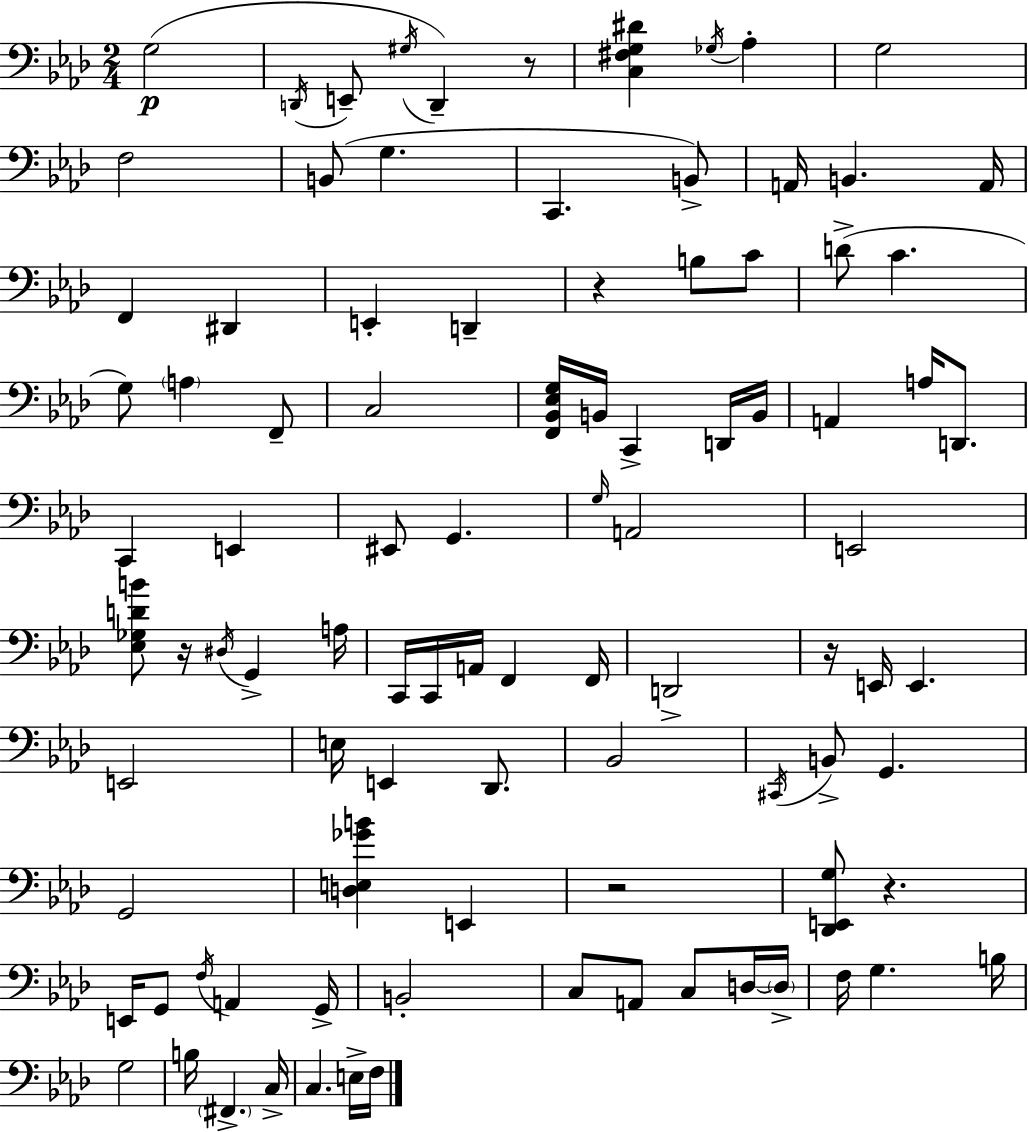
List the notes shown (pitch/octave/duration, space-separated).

G3/h {D2/s} E2/e {G#3/s} D2/q R/e [C3,F#3,G3,D#4]/q {Gb3/s} Ab3/q G3/h F3/h B2/e G3/q. C2/q. B2/e A2/s B2/q. A2/s F2/q D#2/q E2/q D2/q R/q B3/e C4/e D4/e C4/q. G3/e A3/q F2/e C3/h [F2,Bb2,Eb3,G3]/s B2/s C2/q D2/s B2/s A2/q A3/s D2/e. C2/q E2/q E#2/e G2/q. {G3/s} A2/h E2/h [Eb3,Gb3,D4,B4]/e R/s {D#3/s} G2/q A3/s C2/s C2/s A2/s F2/q F2/s D2/h R/s E2/s E2/q. E2/h E3/s E2/q Db2/e. Bb2/h {C#2/s} B2/e G2/q. G2/h [D3,E3,Gb4,B4]/q E2/q R/h [Db2,E2,G3]/e R/q. E2/s G2/e {F3/s} A2/q G2/s B2/h C3/e A2/e C3/e D3/s D3/s F3/s G3/q. B3/s G3/h B3/s F#2/q. C3/s C3/q. E3/s F3/s